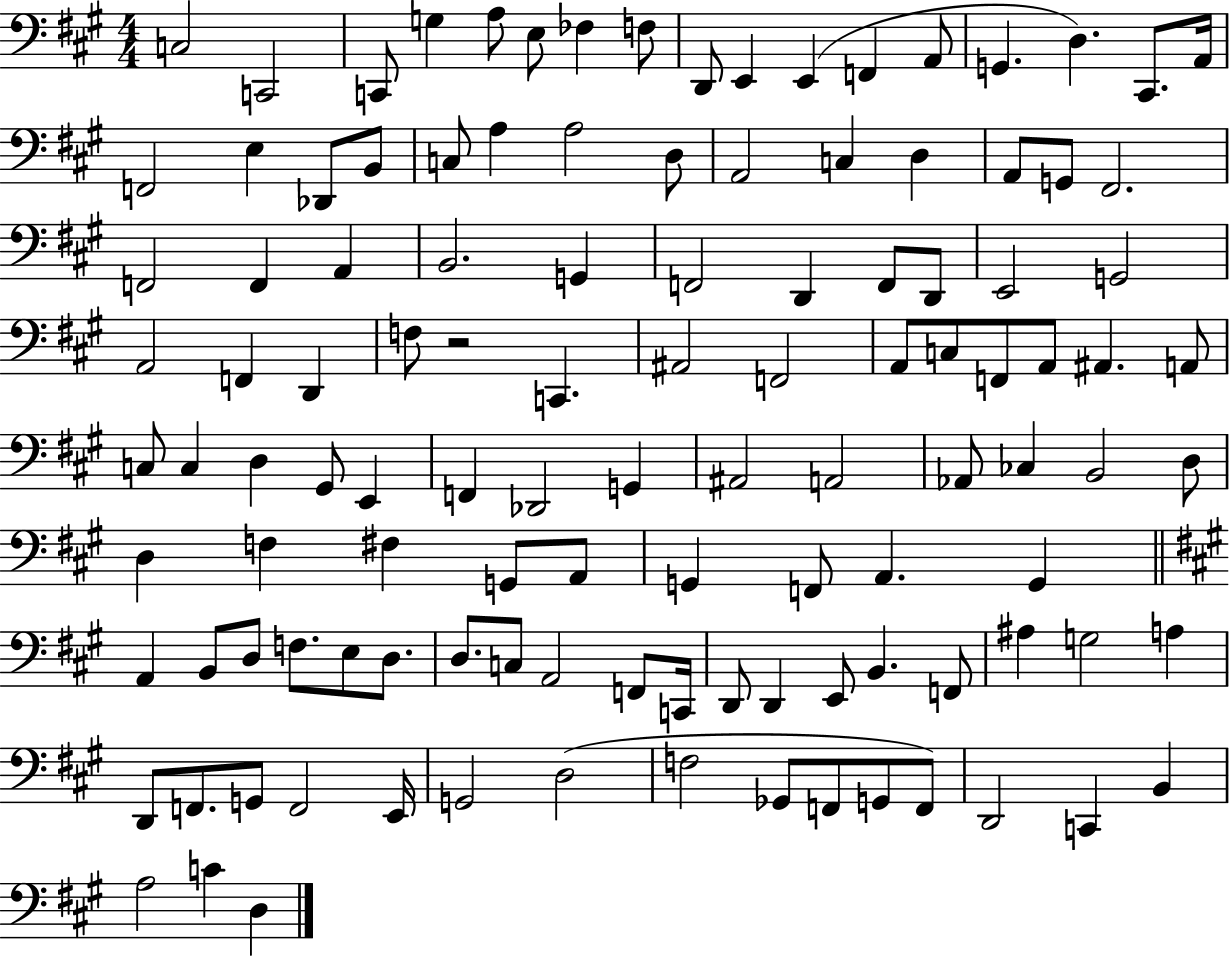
X:1
T:
M:4/4
L:1/8
K:A clef=bass
=C,4 =C,,4 | =C,, =G,2 A, E, _F,2 =F, | D,, E,,2 (E,,2 =F,,2 A,, | =G,,3 D,3) C,,3/2 A,,/2 |
=F,,4 E,2 _D,, B,, | =C, A,2 A,4 D, | A,,4 =C,2 D,2 | A,, =G,, F,,6 |
=F,,4 =F,,2 A,,2 | B,,6 =G,,2 | =F,,4 D,,2 =F,, D,, | E,,4 =G,,4 |
A,,4 =F,,2 D,,2 | =F, z4 =C,,3 | ^A,,4 =F,,4 | A,, =C, =F,, A,, ^A,,3 =A,, |
=C, =C,2 D,2 G,, E,,2 | =F,,2 _D,,4 =G,,2 | ^A,,4 =A,,4 | _A,, _C,2 B,,4 D, |
D,2 =F,2 ^F,2 =G,, A,, | =G,,2 =F,, A,,3 =G,,2 ||
K:A clef=bass
A,,2 B,, D, =F,3/2 E, D,3/2 | D,3/2 =C, A,,4 =F,, =C,,/2 | D,, D,,2 E,, B,,3 =F,, | ^A,2 =G,4 =A,2 |
D,, =F,,3/2 =G,, =F,,4 E,,/2 | =G,,4 (D,4 | =F,4 _G,, =F,, =G,, =F,,) | D,,4 =C,,2 B,,2 |
A,4 =C2 D,2 |]